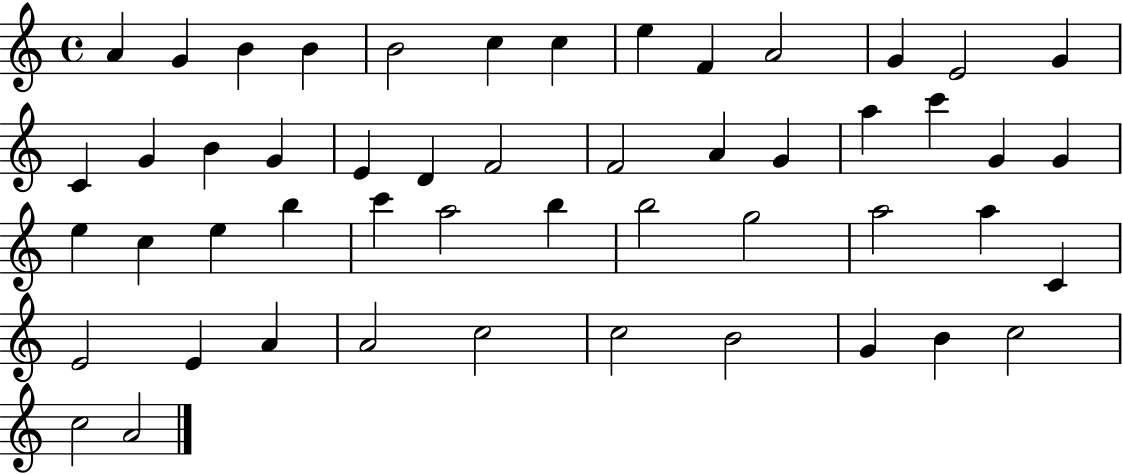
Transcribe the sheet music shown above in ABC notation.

X:1
T:
M:C
L:1/8
K:C
A2 G2 B2 B2 | B4 c2 c2 | e2 F2 A4 | G2 E4 G2 |
C2 G2 B2 G2 | E2 D2 F4 | F4 A2 G2 | a2 c'2 G2 G2 |
e2 c2 e2 b2 | c'2 a4 b2 | b4 g4 | a4 a2 C2 |
E4 E2 A2 | A4 c4 | c4 B4 | G2 B2 c4 |
c4 A4 |]